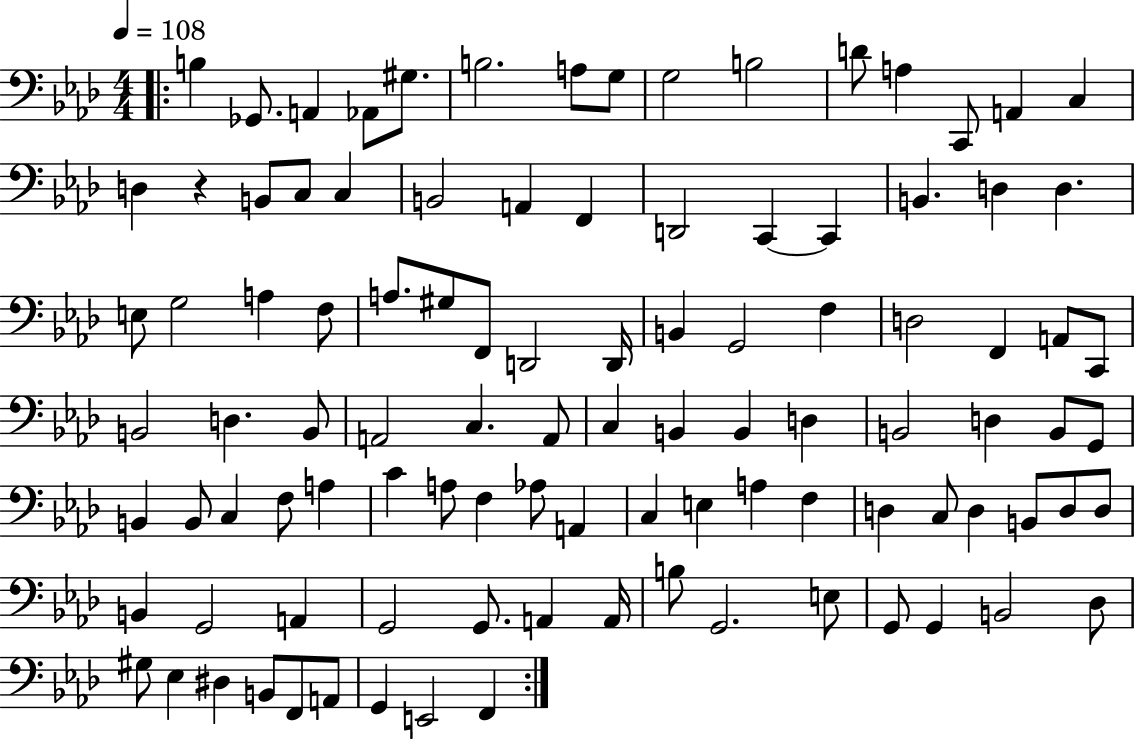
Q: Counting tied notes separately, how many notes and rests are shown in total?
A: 102